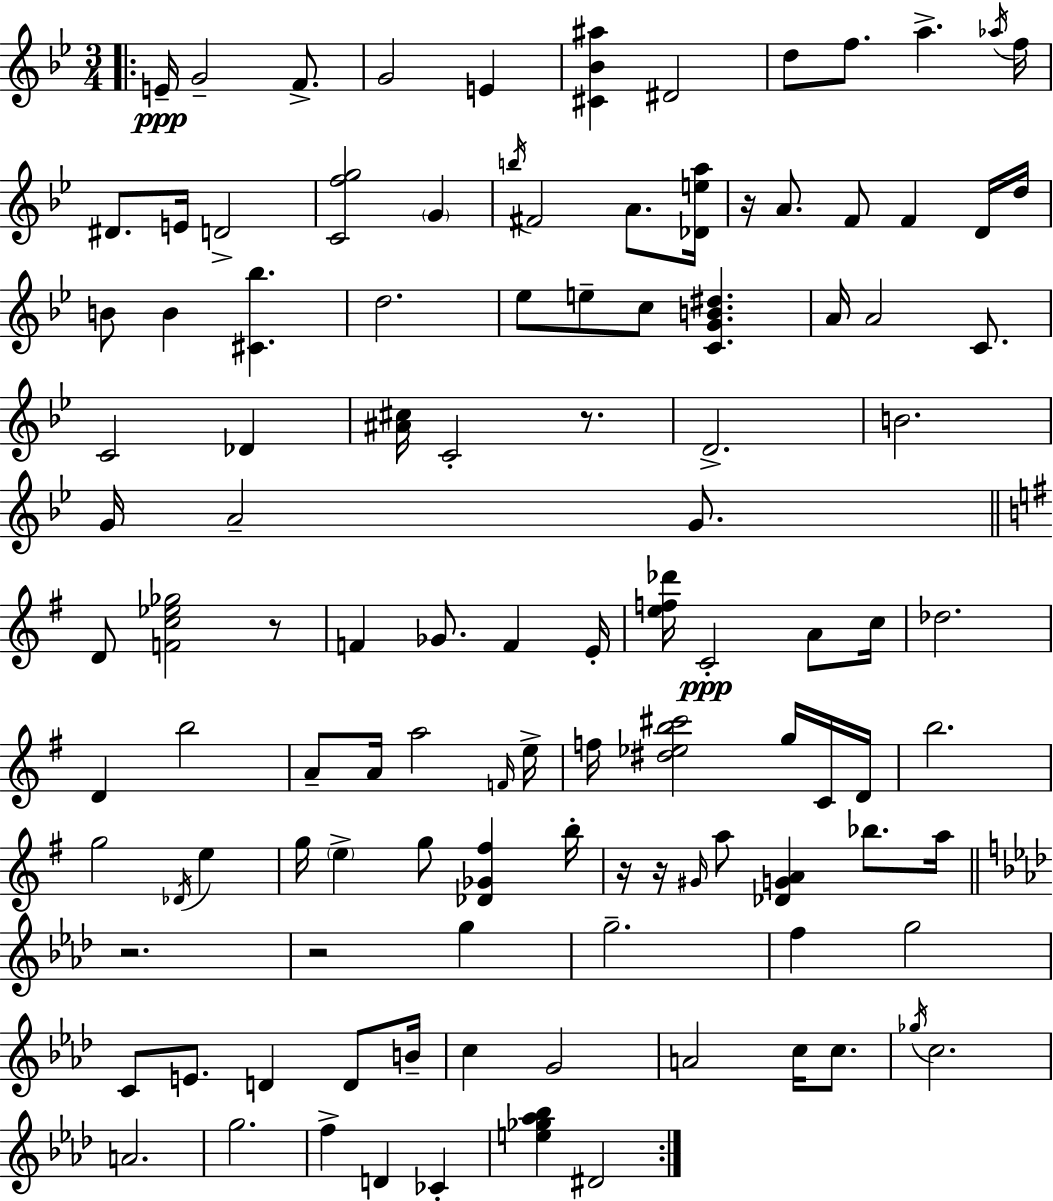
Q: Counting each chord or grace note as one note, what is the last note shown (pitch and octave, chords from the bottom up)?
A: D#4